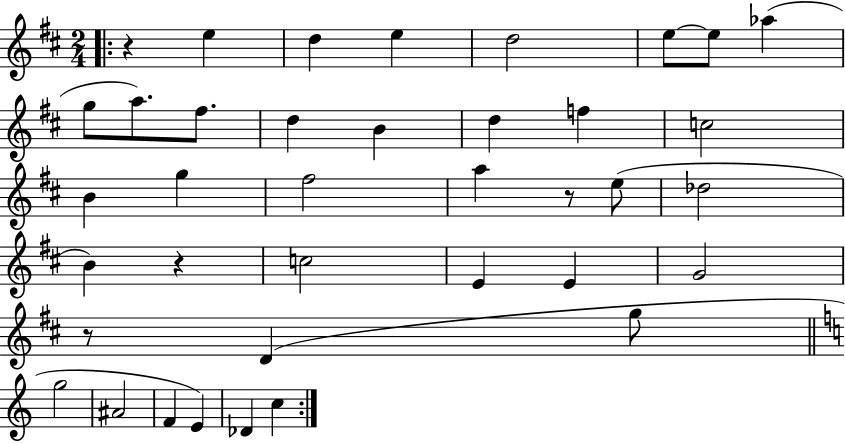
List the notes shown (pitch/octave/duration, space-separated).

R/q E5/q D5/q E5/q D5/h E5/e E5/e Ab5/q G5/e A5/e. F#5/e. D5/q B4/q D5/q F5/q C5/h B4/q G5/q F#5/h A5/q R/e E5/e Db5/h B4/q R/q C5/h E4/q E4/q G4/h R/e D4/q G5/e G5/h A#4/h F4/q E4/q Db4/q C5/q